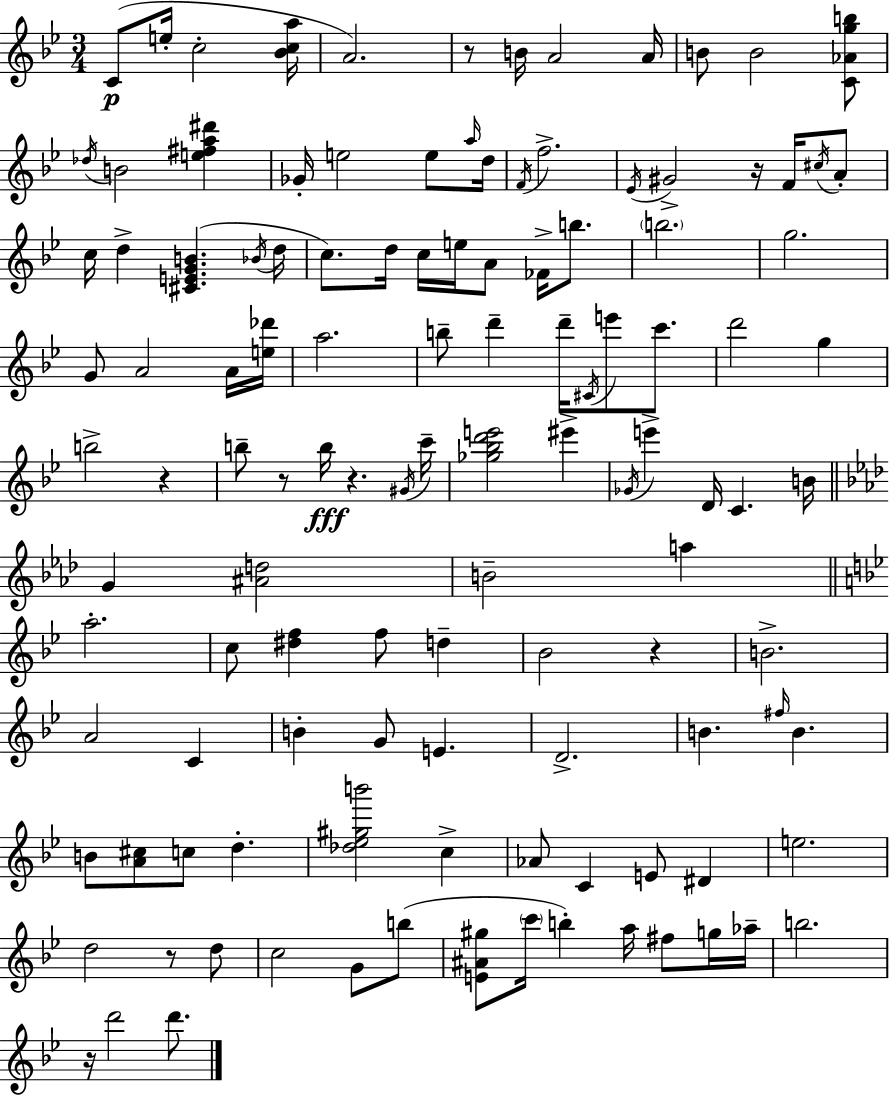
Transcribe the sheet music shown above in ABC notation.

X:1
T:
M:3/4
L:1/8
K:Bb
(!p!C .=e/2 .c4 [Bca]/2 | A6) | z =B/2 A4 A/2 | =B =B4 [C_Ag=b] |
{/_d/2} =B4 [=e^fa^d']2 | ._G/2 =e4 =e {a/2} d/2 | {/F/2} !accent!f6 | {/E/2} !accent!^G4 z/2 F/2 {/^c/2} .A |
c/2 !accent!d2 ([^C=EG=B]3 {/_B/2} d/2 | c3/2) d/2 c/2 =e/2 A !accent!_F/2 =b3/2 | =b6 | g6 |
G A4 A/2 [=e_d']/2 | a6 | !tenuto!=b !tenuto!d'2 !tenuto!d'/2 {/^C/2} =e' =c'3/2 | d'4 g2 |
!accent!=b4 z2 | !tenuto!=b z !fff!=b/2 z3 {/^G/2} !tenuto!c'/2 | [_gbd'=e']4 !accent!^e'2 | {/_G/2} !accent!=e'2 D/2 C3 =B/2 ||
K:Ab
G2 [^A=d]4 | !tenuto!=B4 =a2 ||
K:Bb
.a6 | c [^df]2 f !tenuto!=d2 | B4 z2 | !accent!=B6 |
A4 C2 | .=B2 G =E3 | !accent!D6 | =B3 {^f/2} =B3 |
=B [A^c] =c .d3 | [_de^g=b']4 !accent!c2 | _A C2 =E ^D2 | =e6 |
d4 z d | c4 G (=b | [=E^A^g] c'/2 .=b2) =a/2 ^f =g/2 !tenuto!_a/2 | =b6 |
z/2 d'4 d'3/2 |]